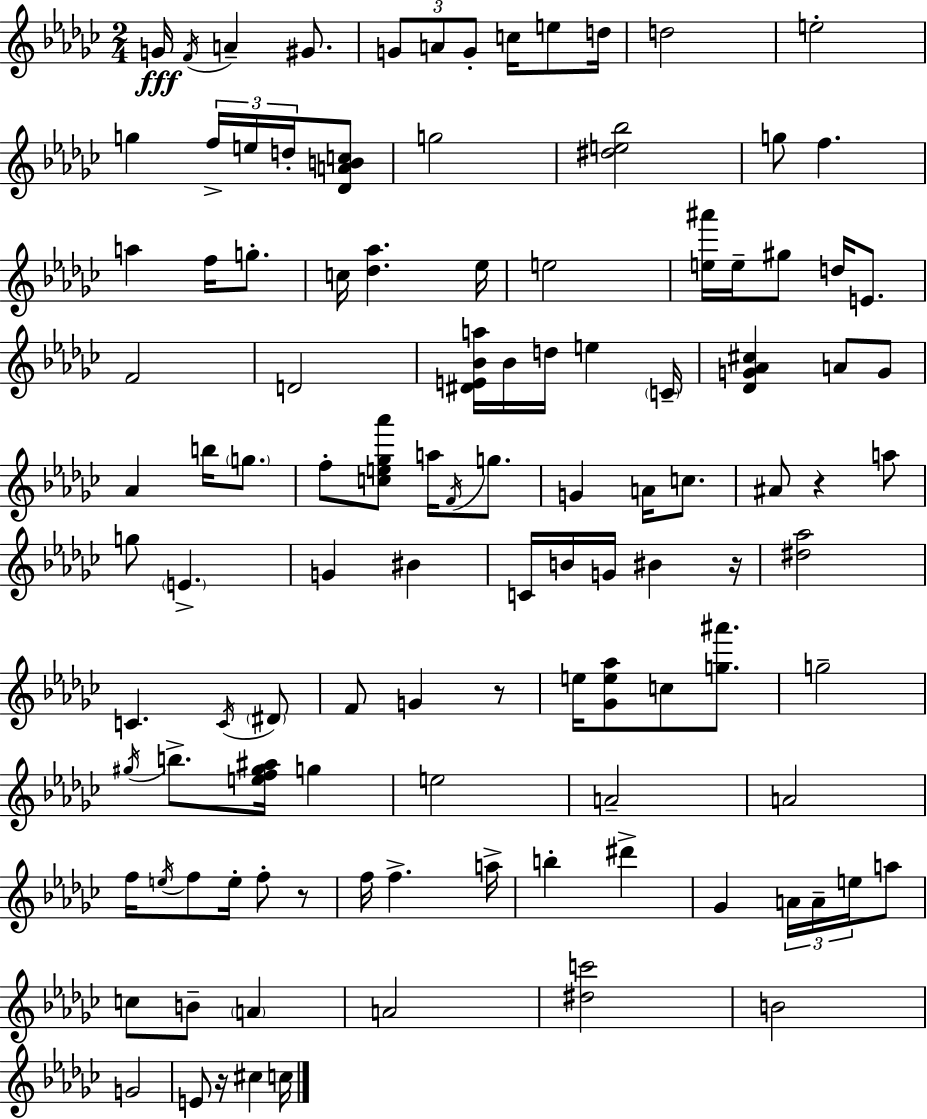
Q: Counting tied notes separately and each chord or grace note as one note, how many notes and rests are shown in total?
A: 112